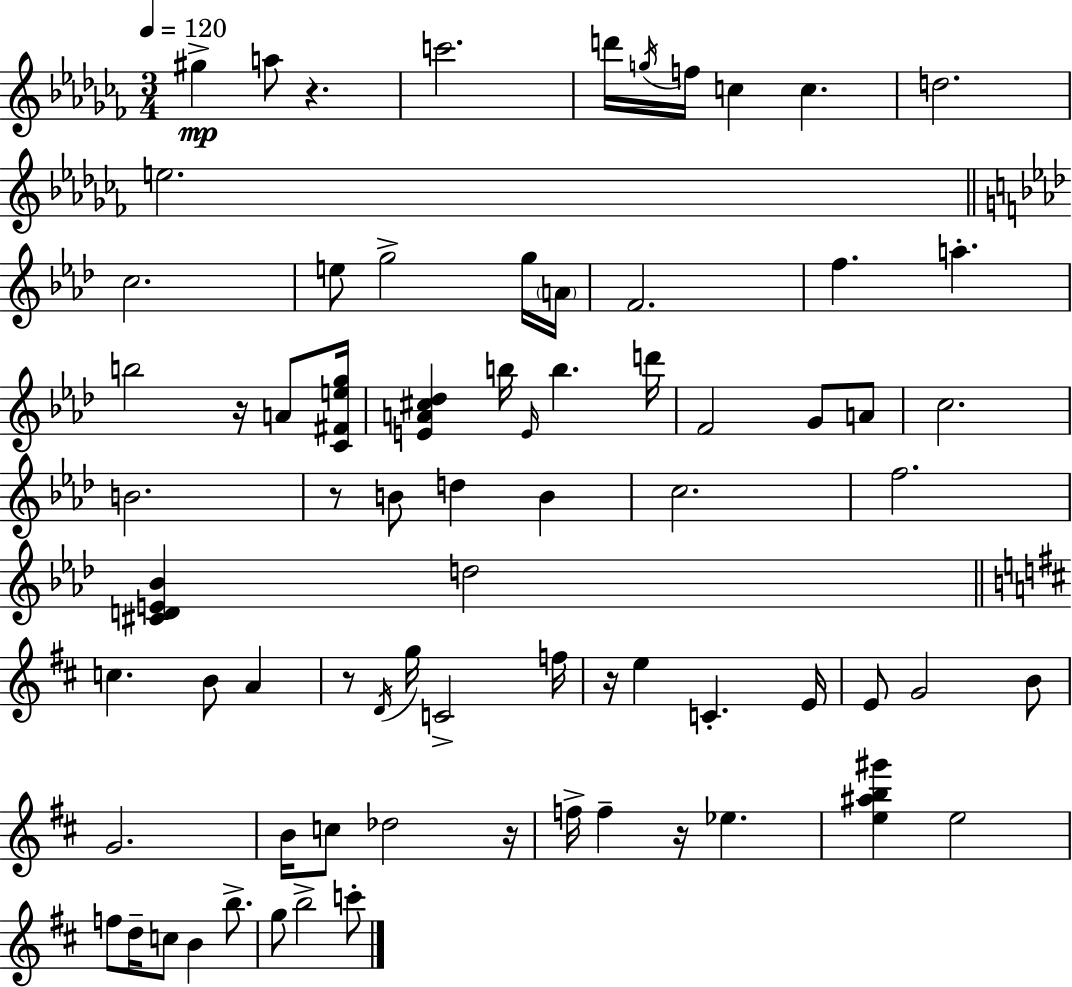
G#5/q A5/e R/q. C6/h. D6/s {G5/s} F5/s C5/q C5/q. D5/h. E5/h. C5/h. E5/e G5/h G5/s A4/s F4/h. F5/q. A5/q. B5/h R/s A4/e [C4,F#4,E5,G5]/s [E4,A4,C#5,Db5]/q B5/s {E4/s} B5/q. D6/s F4/h G4/e A4/e C5/h. B4/h. R/e B4/e D5/q B4/q C5/h. F5/h. [C#4,D4,E4,Bb4]/q D5/h C5/q. B4/e A4/q R/e {D4/s} G5/s C4/h F5/s R/s E5/q C4/q. E4/s E4/e G4/h B4/e G4/h. B4/s C5/e Db5/h R/s F5/s F5/q R/s Eb5/q. [E5,A#5,B5,G#6]/q E5/h F5/e D5/s C5/e B4/q B5/e. G5/e B5/h C6/e